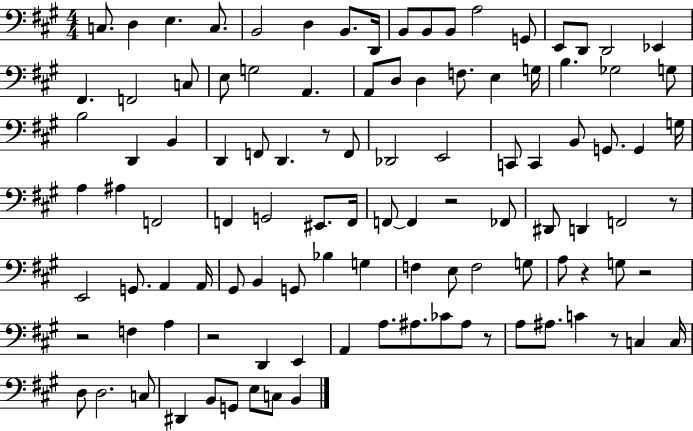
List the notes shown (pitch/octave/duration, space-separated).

C3/e. D3/q E3/q. C3/e. B2/h D3/q B2/e. D2/s B2/e B2/e B2/e A3/h G2/e E2/e D2/e D2/h Eb2/q F#2/q. F2/h C3/e E3/e G3/h A2/q. A2/e D3/e D3/q F3/e. E3/q G3/s B3/q. Gb3/h G3/e B3/h D2/q B2/q D2/q F2/e D2/q. R/e F2/e Db2/h E2/h C2/e C2/q B2/e G2/e. G2/q G3/s A3/q A#3/q F2/h F2/q G2/h E#2/e. F2/s F2/e F2/q R/h Fb2/e D#2/e D2/q F2/h R/e E2/h G2/e. A2/q A2/s G#2/e B2/q G2/e Bb3/q G3/q F3/q E3/e F3/h G3/e A3/e R/q G3/e R/h R/h F3/q A3/q R/h D2/q E2/q A2/q A3/e. A#3/e. Cb4/e A#3/e R/e A3/e A#3/e. C4/q R/e C3/q C3/s D3/e D3/h. C3/e D#2/q B2/e G2/e E3/e C3/e B2/q